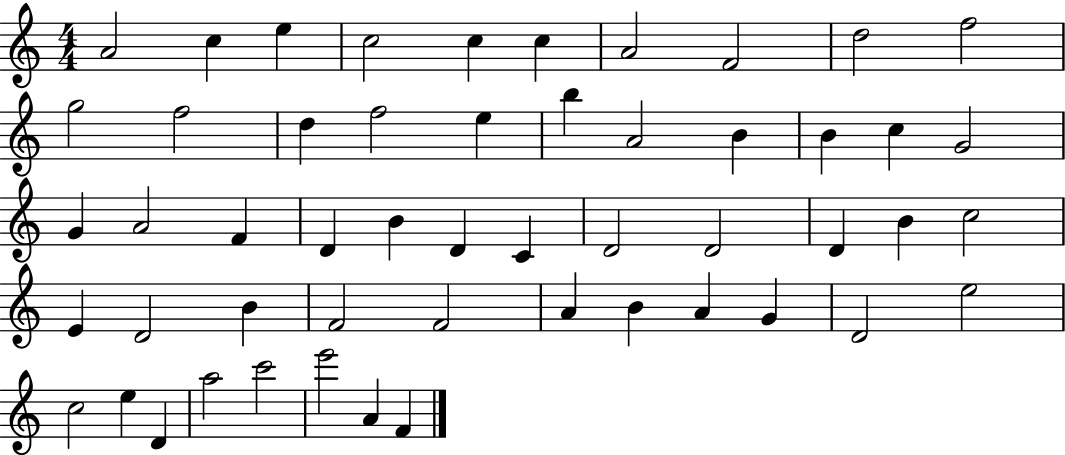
A4/h C5/q E5/q C5/h C5/q C5/q A4/h F4/h D5/h F5/h G5/h F5/h D5/q F5/h E5/q B5/q A4/h B4/q B4/q C5/q G4/h G4/q A4/h F4/q D4/q B4/q D4/q C4/q D4/h D4/h D4/q B4/q C5/h E4/q D4/h B4/q F4/h F4/h A4/q B4/q A4/q G4/q D4/h E5/h C5/h E5/q D4/q A5/h C6/h E6/h A4/q F4/q